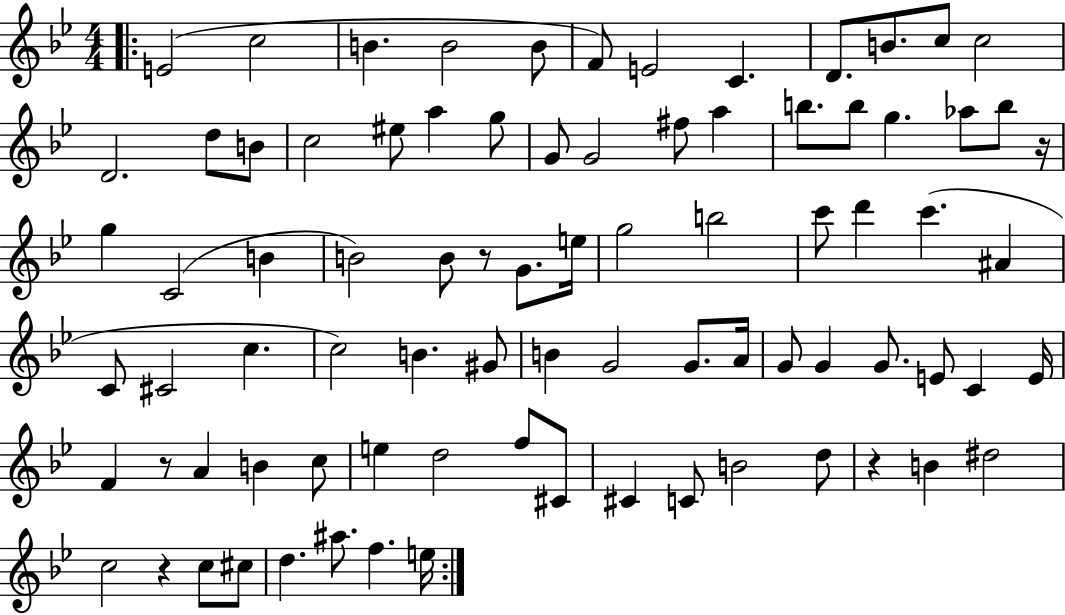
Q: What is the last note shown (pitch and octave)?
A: E5